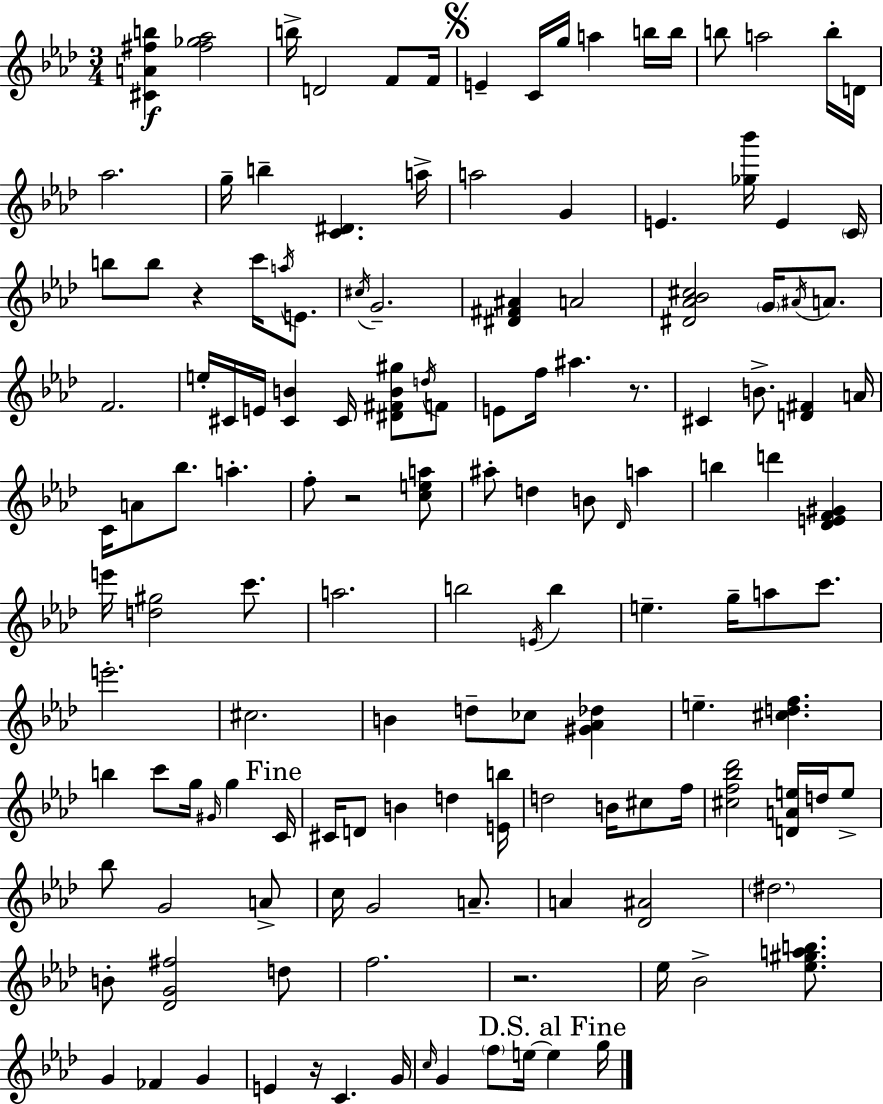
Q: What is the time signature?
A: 3/4